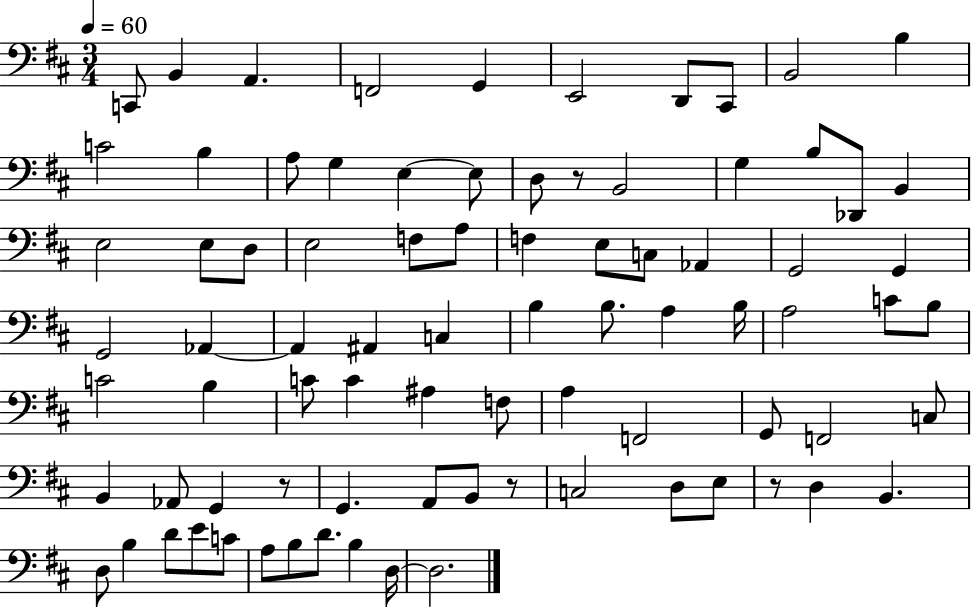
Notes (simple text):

C2/e B2/q A2/q. F2/h G2/q E2/h D2/e C#2/e B2/h B3/q C4/h B3/q A3/e G3/q E3/q E3/e D3/e R/e B2/h G3/q B3/e Db2/e B2/q E3/h E3/e D3/e E3/h F3/e A3/e F3/q E3/e C3/e Ab2/q G2/h G2/q G2/h Ab2/q Ab2/q A#2/q C3/q B3/q B3/e. A3/q B3/s A3/h C4/e B3/e C4/h B3/q C4/e C4/q A#3/q F3/e A3/q F2/h G2/e F2/h C3/e B2/q Ab2/e G2/q R/e G2/q. A2/e B2/e R/e C3/h D3/e E3/e R/e D3/q B2/q. D3/e B3/q D4/e E4/e C4/e A3/e B3/e D4/e. B3/q D3/s D3/h.